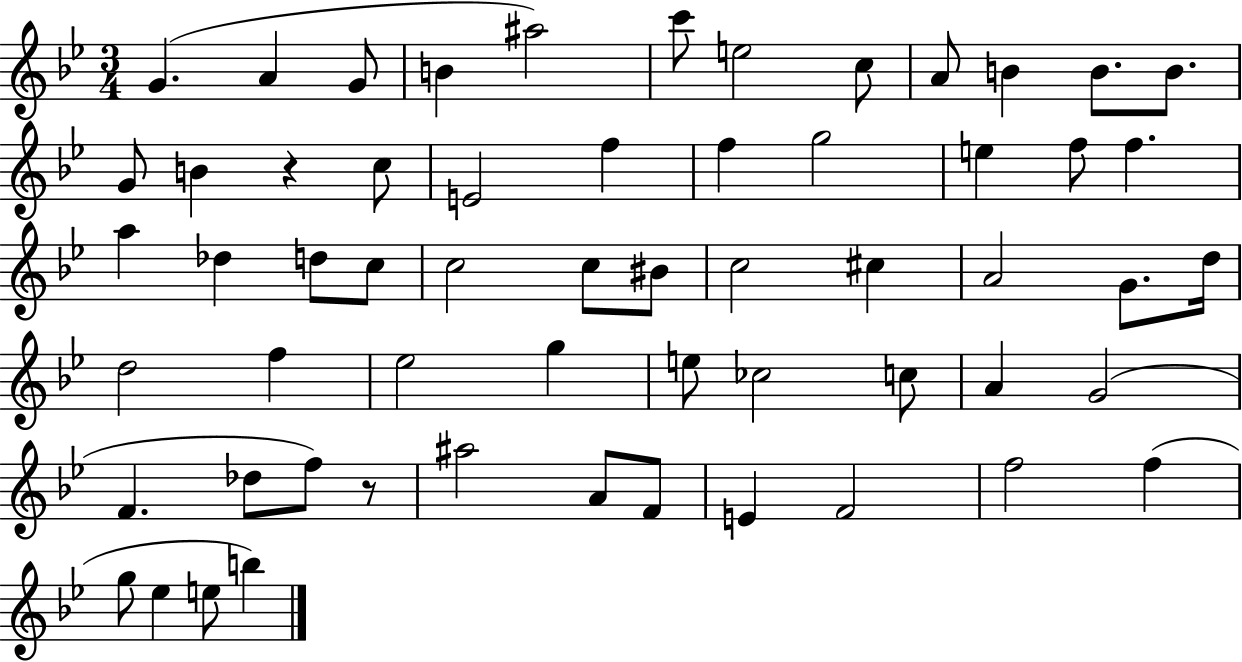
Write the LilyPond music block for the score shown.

{
  \clef treble
  \numericTimeSignature
  \time 3/4
  \key bes \major
  g'4.( a'4 g'8 | b'4 ais''2) | c'''8 e''2 c''8 | a'8 b'4 b'8. b'8. | \break g'8 b'4 r4 c''8 | e'2 f''4 | f''4 g''2 | e''4 f''8 f''4. | \break a''4 des''4 d''8 c''8 | c''2 c''8 bis'8 | c''2 cis''4 | a'2 g'8. d''16 | \break d''2 f''4 | ees''2 g''4 | e''8 ces''2 c''8 | a'4 g'2( | \break f'4. des''8 f''8) r8 | ais''2 a'8 f'8 | e'4 f'2 | f''2 f''4( | \break g''8 ees''4 e''8 b''4) | \bar "|."
}